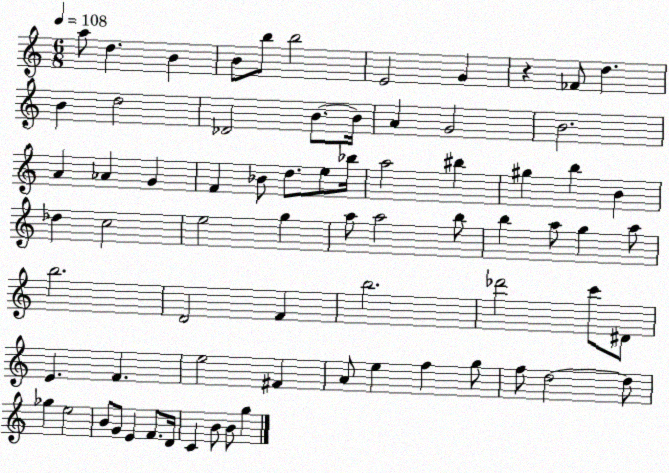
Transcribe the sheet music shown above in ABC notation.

X:1
T:
M:6/8
L:1/8
Q:1/4=108
K:C
a d3 B2 | B b b4 | E4 G2 | z2 _F d3 |
B2 d4 | _D4 B3/2- B/2 | A2 G4 | B6 |
A2 _A2 G2 | F2 _B d3/2 e _b/2 | a4 ^b2 | ^g2 b2 B2 |
_d2 c4 | e4 g2 | a a4 b | b2 a g2 a |
b6 | D4 F2 | b6 | _d'4 c' ^D |
E3 F3 | e4 ^F2 | A e2 f2 g | f d4- d |
_g2 e4 | B G E2 F3/2 D/2 | C2 B B g2 |]